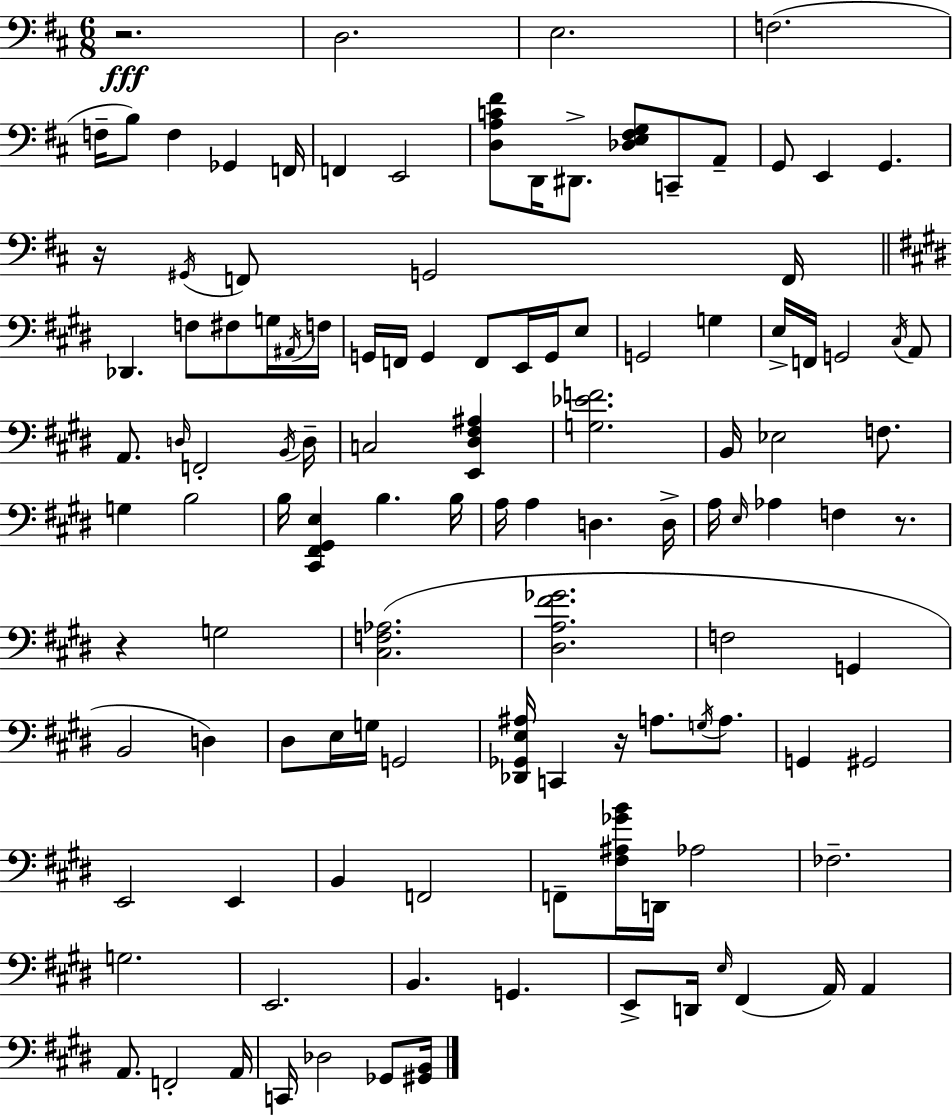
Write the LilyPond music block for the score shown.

{
  \clef bass
  \numericTimeSignature
  \time 6/8
  \key d \major
  r2.\fff | d2. | e2. | f2.( | \break f16-- b8) f4 ges,4 f,16 | f,4 e,2 | <d a c' fis'>8 d,16 dis,8.-> <des e fis g>8 c,8-- a,8-- | g,8 e,4 g,4. | \break r16 \acciaccatura { gis,16 } f,8 g,2 f,16 | \bar "||" \break \key e \major des,4. f8 fis8 g16 \acciaccatura { ais,16 } f16 | g,16 f,16 g,4 f,8 e,16 g,16 e8 | g,2 g4 | e16-> f,16 g,2 \acciaccatura { cis16 } a,8 | \break a,8. \grace { d16 } f,2-. \acciaccatura { b,16 } d16-- | c2 <e, dis fis ais>4 | <g ees' f'>2. | b,16 ees2 f8. | \break g4 b2 | b16 <cis, fis, gis, e>4 b4. b16 | a16 a4 d4. d16-> | a16 \grace { e16 } aes4 f4 r8. | \break r4 g2 | <cis f aes>2.( | <dis a fis' ges'>2. | f2 g,4 | \break b,2 d4) | dis8 e16 g16 g,2 | <des, ges, e ais>16 c,4 r16 a8. \acciaccatura { g16 } a8. | g,4 gis,2 | \break e,2 e,4 | b,4 f,2 | f,8-- <fis ais ges' b'>16 d,16 aes2 | fes2.-- | \break g2. | e,2. | b,4. g,4. | e,8-> d,16 \grace { e16 }( fis,4 a,16) a,4 | \break a,8. f,2-. a,16 | c,16 des2 ges,8 <gis, b,>16 | \bar "|."
}